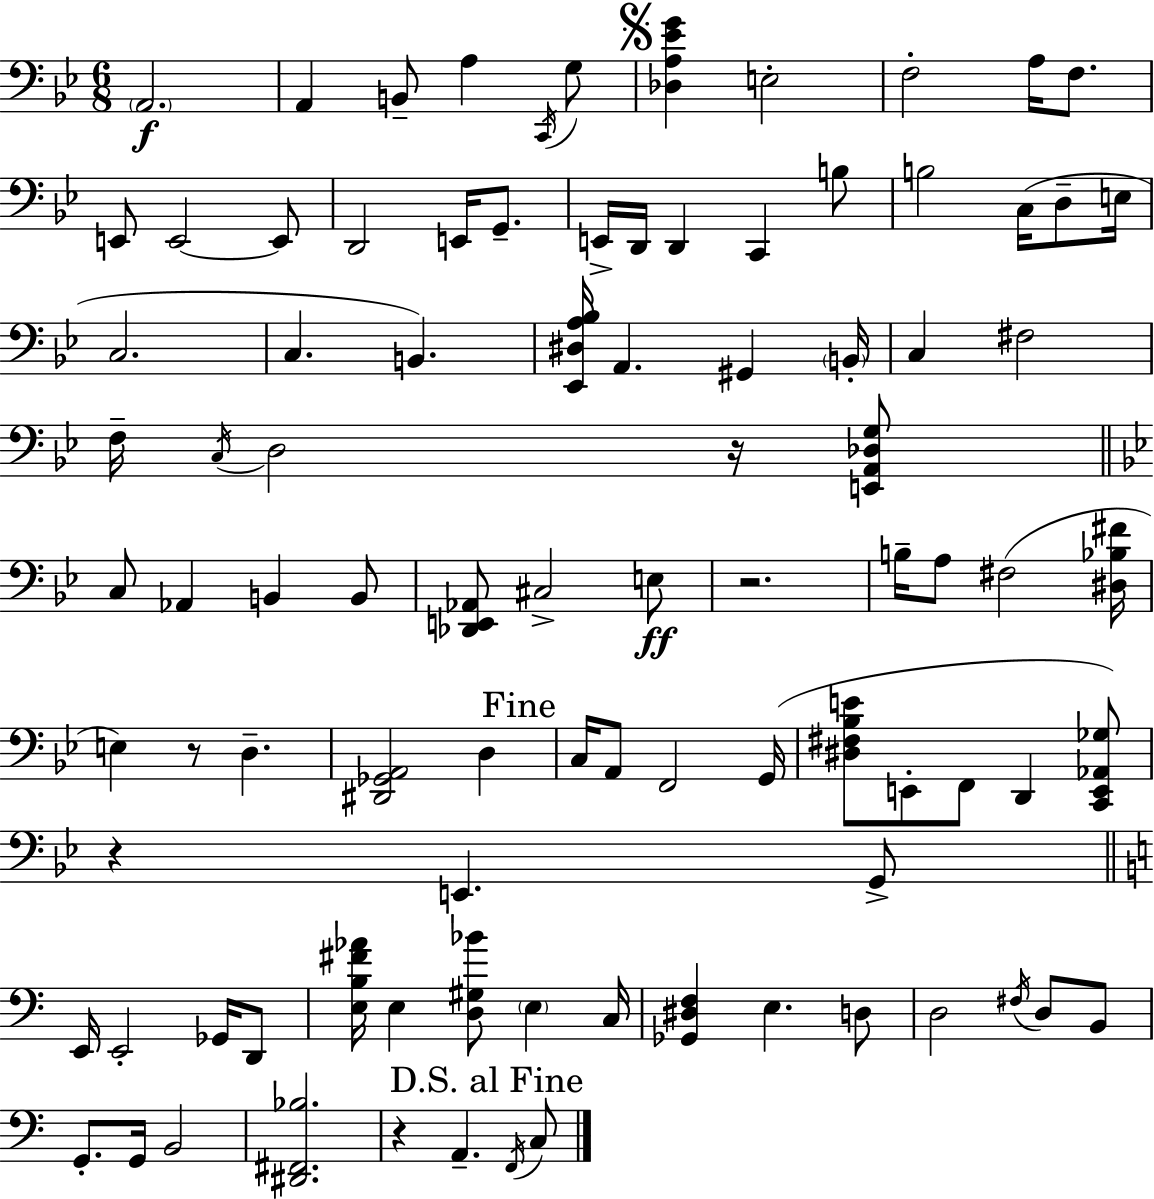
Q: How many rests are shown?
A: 5